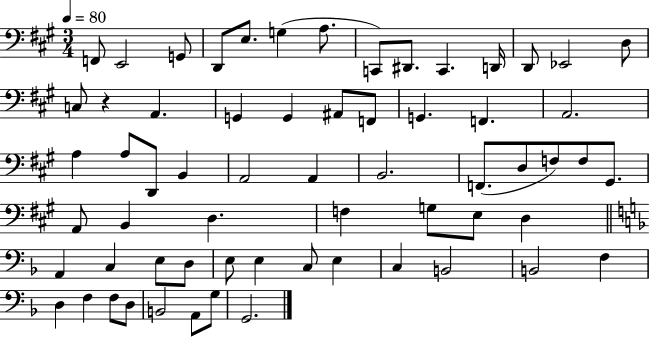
X:1
T:
M:3/4
L:1/8
Q:1/4=80
K:A clef=bass
=F,, E,,4 =G,, | D,, E,3/2 (=G,2 A,3/2 | =C,,) ^D,,3/2 =C,,3 =D,,/2 | D,, _E,,4 D, |
=C, z2 A,,3 | =G,,2 =G,,2 ^A,, =F,, | =G,,3 =F,,3 | A,,6 |
A,2 A, D,, B,,2 | A,,4 A,,2 | B,,6 | (=F,,3/2 D, =F,) =F, G,,3/2 |
A,, B,,2 D,3 | =F,2 =G, E, D,2 ||
K:F clef=bass
A,,2 C,2 E, D, | E, E,2 C, E,2 | C,2 =B,,4 | =B,,4 F,2 |
D,2 F,2 F, D, | =B,,4 A,, G, | G,,6 |]